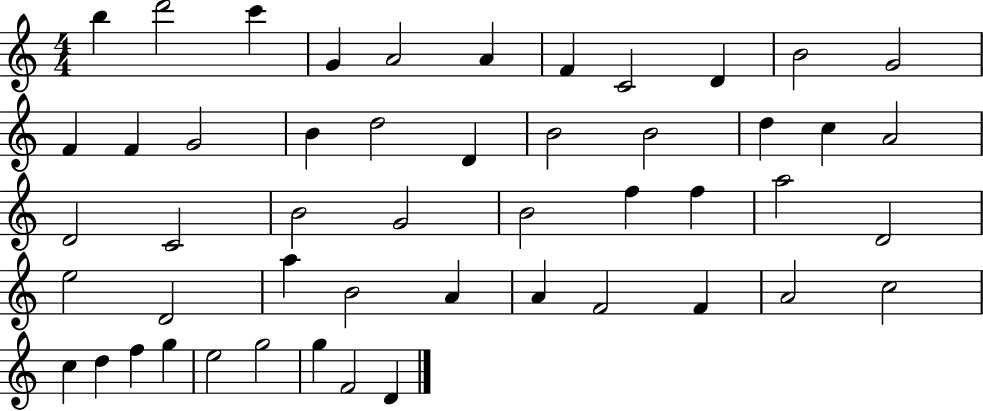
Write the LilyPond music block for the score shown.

{
  \clef treble
  \numericTimeSignature
  \time 4/4
  \key c \major
  b''4 d'''2 c'''4 | g'4 a'2 a'4 | f'4 c'2 d'4 | b'2 g'2 | \break f'4 f'4 g'2 | b'4 d''2 d'4 | b'2 b'2 | d''4 c''4 a'2 | \break d'2 c'2 | b'2 g'2 | b'2 f''4 f''4 | a''2 d'2 | \break e''2 d'2 | a''4 b'2 a'4 | a'4 f'2 f'4 | a'2 c''2 | \break c''4 d''4 f''4 g''4 | e''2 g''2 | g''4 f'2 d'4 | \bar "|."
}